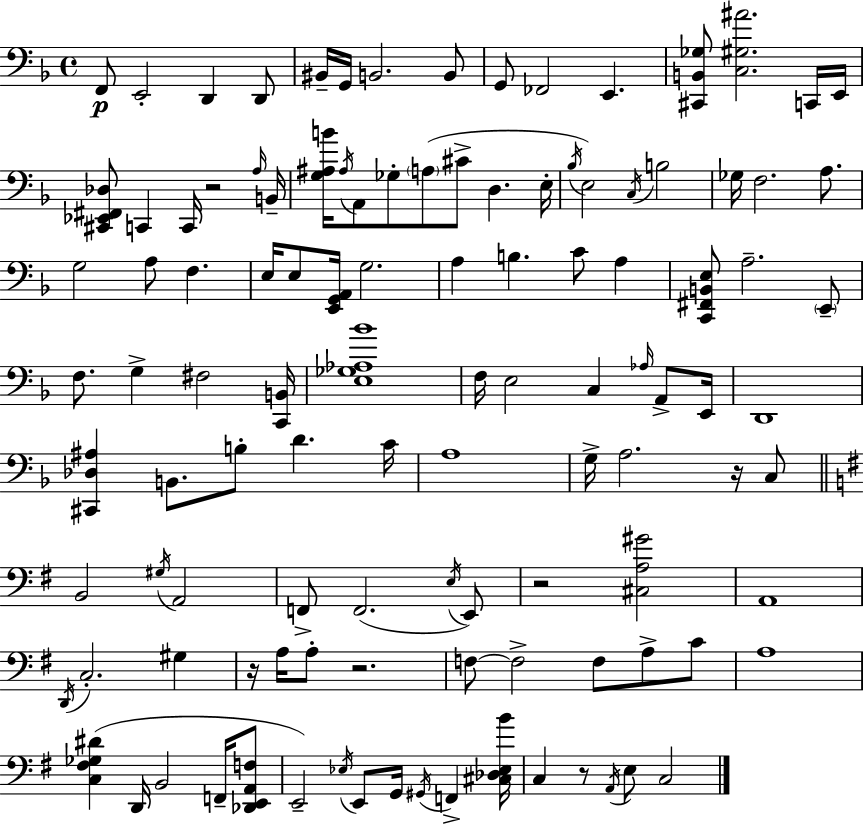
F2/e E2/h D2/q D2/e B#2/s G2/s B2/h. B2/e G2/e Fb2/h E2/q. [C#2,B2,Gb3]/e [C3,G#3,A#4]/h. C2/s E2/s [C#2,Eb2,F#2,Db3]/e C2/q C2/s R/h {A3/s} B2/s [G3,A#3,B4]/s {A#3/s} A2/e Gb3/e A3/e C#4/e D3/q. E3/s {Bb3/s} E3/h {C3/s} B3/h Gb3/s F3/h. A3/e. G3/h A3/e F3/q. E3/s E3/e [E2,G2,A2]/s G3/h. A3/q B3/q. C4/e A3/q [C2,F#2,B2,E3]/e A3/h. E2/e F3/e. G3/q F#3/h [C2,B2]/s [E3,Gb3,Ab3,Bb4]/w F3/s E3/h C3/q {Ab3/s} A2/e E2/s D2/w [C#2,Db3,A#3]/q B2/e. B3/e D4/q. C4/s A3/w G3/s A3/h. R/s C3/e B2/h {G#3/s} A2/h F2/e F2/h. {E3/s} E2/e R/h [C#3,A3,G#4]/h A2/w {D2/s} C3/h. G#3/q R/s A3/s A3/e R/h. F3/e F3/h F3/e A3/e C4/e A3/w [C3,F#3,Gb3,D#4]/q D2/s B2/h F2/s [Db2,E2,A2,F3]/e E2/h {Eb3/s} E2/e G2/s {G#2/s} F2/q [C#3,Db3,Eb3,B4]/s C3/q R/e {A2/s} E3/e C3/h